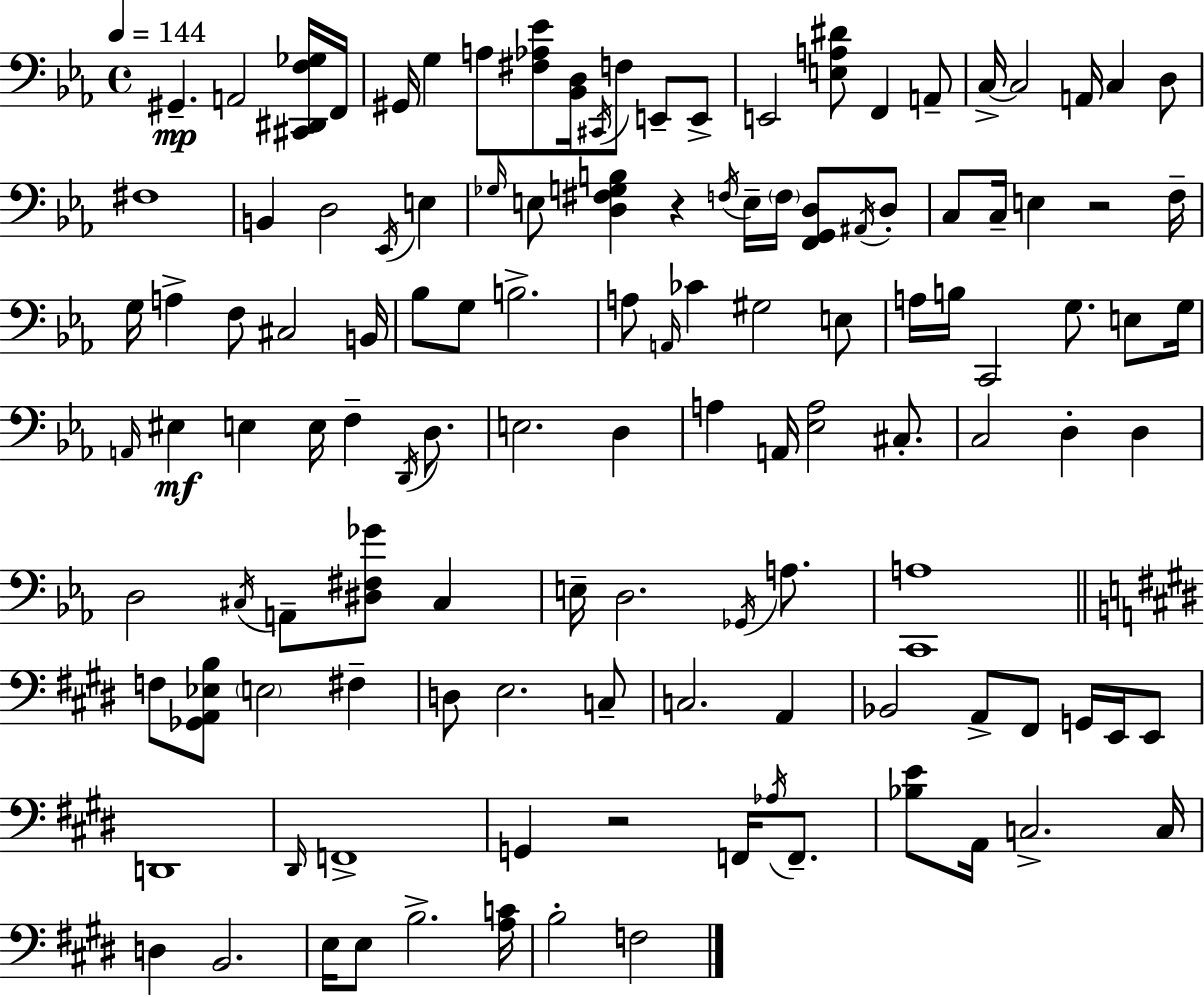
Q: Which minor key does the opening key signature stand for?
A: C minor